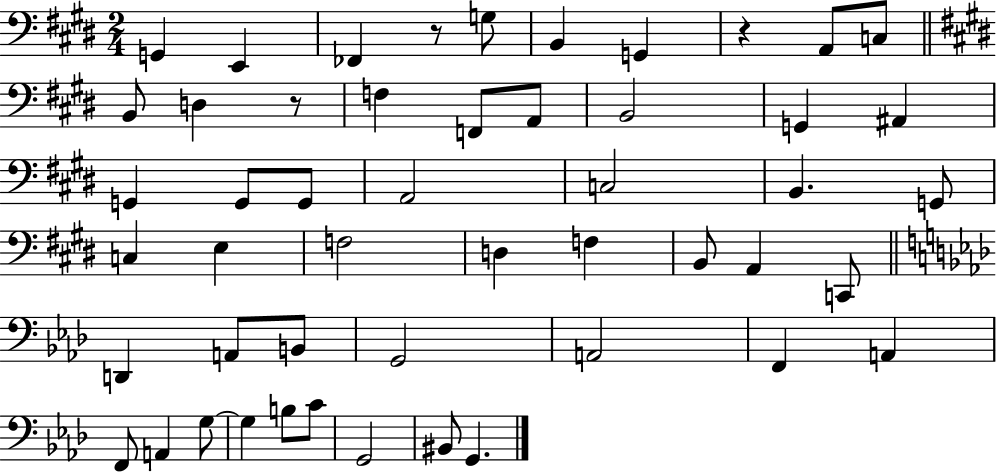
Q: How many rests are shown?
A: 3